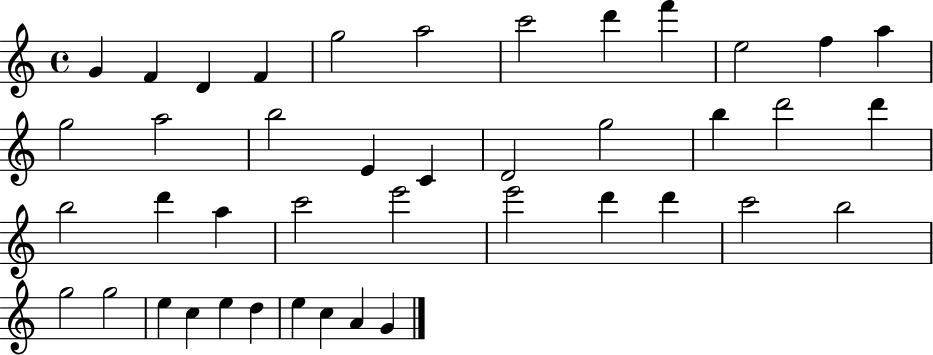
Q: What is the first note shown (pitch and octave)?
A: G4